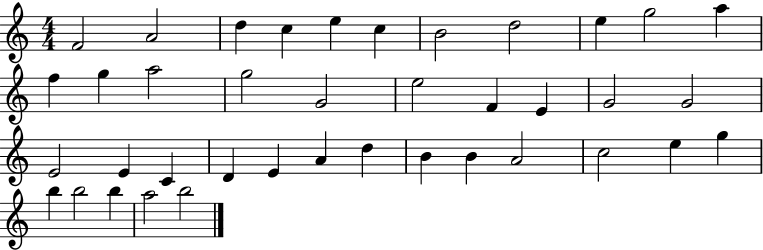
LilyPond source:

{
  \clef treble
  \numericTimeSignature
  \time 4/4
  \key c \major
  f'2 a'2 | d''4 c''4 e''4 c''4 | b'2 d''2 | e''4 g''2 a''4 | \break f''4 g''4 a''2 | g''2 g'2 | e''2 f'4 e'4 | g'2 g'2 | \break e'2 e'4 c'4 | d'4 e'4 a'4 d''4 | b'4 b'4 a'2 | c''2 e''4 g''4 | \break b''4 b''2 b''4 | a''2 b''2 | \bar "|."
}